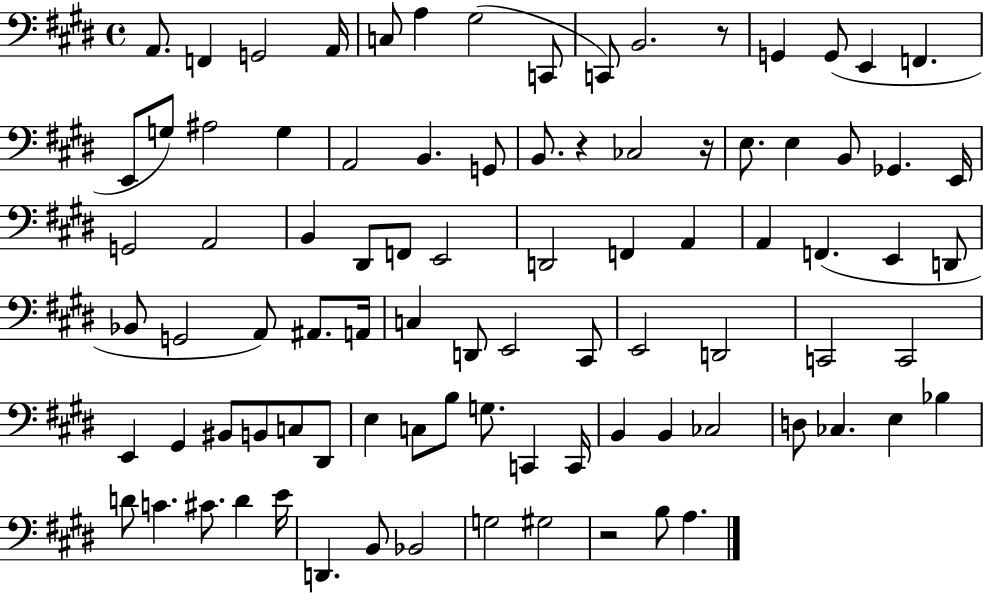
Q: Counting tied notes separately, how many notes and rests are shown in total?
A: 89